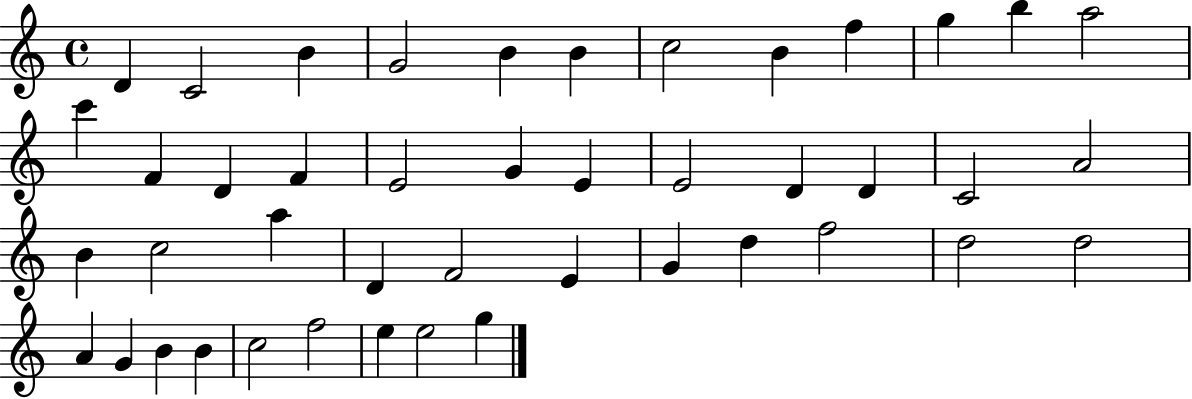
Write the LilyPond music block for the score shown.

{
  \clef treble
  \time 4/4
  \defaultTimeSignature
  \key c \major
  d'4 c'2 b'4 | g'2 b'4 b'4 | c''2 b'4 f''4 | g''4 b''4 a''2 | \break c'''4 f'4 d'4 f'4 | e'2 g'4 e'4 | e'2 d'4 d'4 | c'2 a'2 | \break b'4 c''2 a''4 | d'4 f'2 e'4 | g'4 d''4 f''2 | d''2 d''2 | \break a'4 g'4 b'4 b'4 | c''2 f''2 | e''4 e''2 g''4 | \bar "|."
}